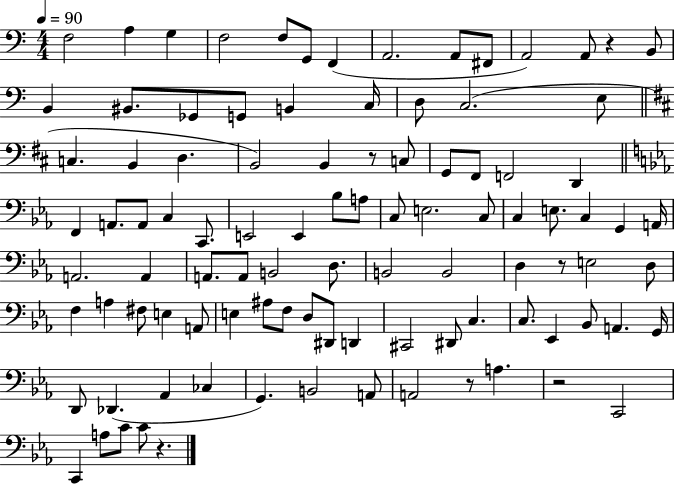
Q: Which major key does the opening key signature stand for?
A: C major